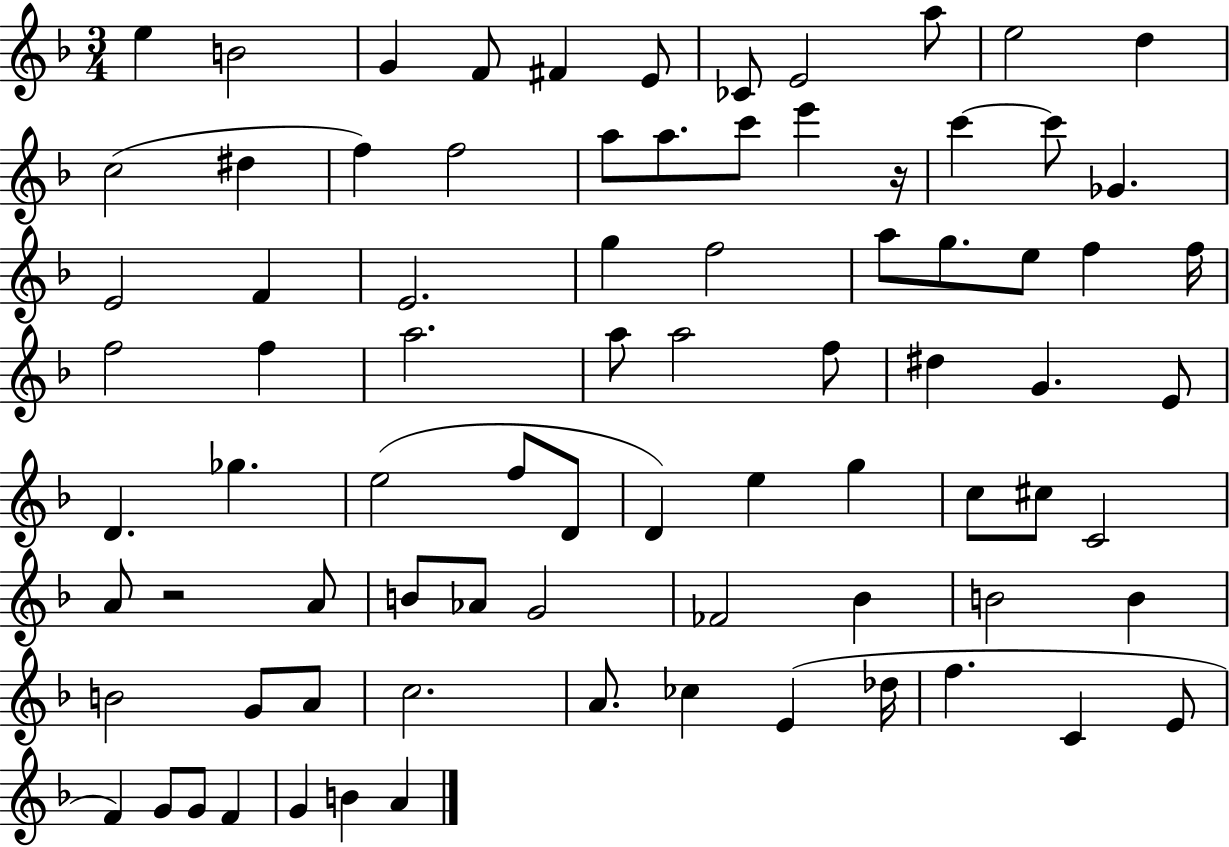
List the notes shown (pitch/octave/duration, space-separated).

E5/q B4/h G4/q F4/e F#4/q E4/e Cb4/e E4/h A5/e E5/h D5/q C5/h D#5/q F5/q F5/h A5/e A5/e. C6/e E6/q R/s C6/q C6/e Gb4/q. E4/h F4/q E4/h. G5/q F5/h A5/e G5/e. E5/e F5/q F5/s F5/h F5/q A5/h. A5/e A5/h F5/e D#5/q G4/q. E4/e D4/q. Gb5/q. E5/h F5/e D4/e D4/q E5/q G5/q C5/e C#5/e C4/h A4/e R/h A4/e B4/e Ab4/e G4/h Fb4/h Bb4/q B4/h B4/q B4/h G4/e A4/e C5/h. A4/e. Cb5/q E4/q Db5/s F5/q. C4/q E4/e F4/q G4/e G4/e F4/q G4/q B4/q A4/q